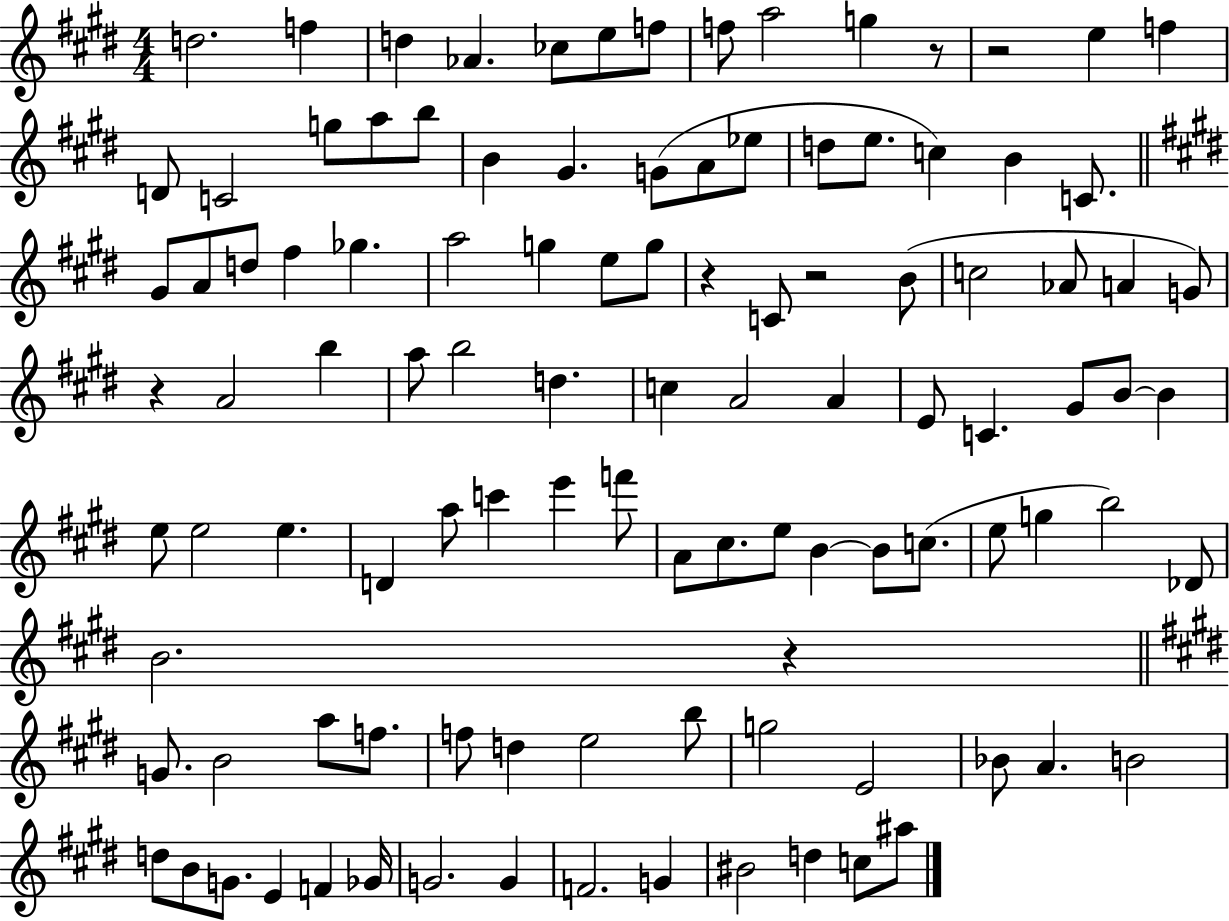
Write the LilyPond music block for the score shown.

{
  \clef treble
  \numericTimeSignature
  \time 4/4
  \key e \major
  d''2. f''4 | d''4 aes'4. ces''8 e''8 f''8 | f''8 a''2 g''4 r8 | r2 e''4 f''4 | \break d'8 c'2 g''8 a''8 b''8 | b'4 gis'4. g'8( a'8 ees''8 | d''8 e''8. c''4) b'4 c'8. | \bar "||" \break \key e \major gis'8 a'8 d''8 fis''4 ges''4. | a''2 g''4 e''8 g''8 | r4 c'8 r2 b'8( | c''2 aes'8 a'4 g'8) | \break r4 a'2 b''4 | a''8 b''2 d''4. | c''4 a'2 a'4 | e'8 c'4. gis'8 b'8~ b'4 | \break e''8 e''2 e''4. | d'4 a''8 c'''4 e'''4 f'''8 | a'8 cis''8. e''8 b'4~ b'8 c''8.( | e''8 g''4 b''2) des'8 | \break b'2. r4 | \bar "||" \break \key e \major g'8. b'2 a''8 f''8. | f''8 d''4 e''2 b''8 | g''2 e'2 | bes'8 a'4. b'2 | \break d''8 b'8 g'8. e'4 f'4 ges'16 | g'2. g'4 | f'2. g'4 | bis'2 d''4 c''8 ais''8 | \break \bar "|."
}